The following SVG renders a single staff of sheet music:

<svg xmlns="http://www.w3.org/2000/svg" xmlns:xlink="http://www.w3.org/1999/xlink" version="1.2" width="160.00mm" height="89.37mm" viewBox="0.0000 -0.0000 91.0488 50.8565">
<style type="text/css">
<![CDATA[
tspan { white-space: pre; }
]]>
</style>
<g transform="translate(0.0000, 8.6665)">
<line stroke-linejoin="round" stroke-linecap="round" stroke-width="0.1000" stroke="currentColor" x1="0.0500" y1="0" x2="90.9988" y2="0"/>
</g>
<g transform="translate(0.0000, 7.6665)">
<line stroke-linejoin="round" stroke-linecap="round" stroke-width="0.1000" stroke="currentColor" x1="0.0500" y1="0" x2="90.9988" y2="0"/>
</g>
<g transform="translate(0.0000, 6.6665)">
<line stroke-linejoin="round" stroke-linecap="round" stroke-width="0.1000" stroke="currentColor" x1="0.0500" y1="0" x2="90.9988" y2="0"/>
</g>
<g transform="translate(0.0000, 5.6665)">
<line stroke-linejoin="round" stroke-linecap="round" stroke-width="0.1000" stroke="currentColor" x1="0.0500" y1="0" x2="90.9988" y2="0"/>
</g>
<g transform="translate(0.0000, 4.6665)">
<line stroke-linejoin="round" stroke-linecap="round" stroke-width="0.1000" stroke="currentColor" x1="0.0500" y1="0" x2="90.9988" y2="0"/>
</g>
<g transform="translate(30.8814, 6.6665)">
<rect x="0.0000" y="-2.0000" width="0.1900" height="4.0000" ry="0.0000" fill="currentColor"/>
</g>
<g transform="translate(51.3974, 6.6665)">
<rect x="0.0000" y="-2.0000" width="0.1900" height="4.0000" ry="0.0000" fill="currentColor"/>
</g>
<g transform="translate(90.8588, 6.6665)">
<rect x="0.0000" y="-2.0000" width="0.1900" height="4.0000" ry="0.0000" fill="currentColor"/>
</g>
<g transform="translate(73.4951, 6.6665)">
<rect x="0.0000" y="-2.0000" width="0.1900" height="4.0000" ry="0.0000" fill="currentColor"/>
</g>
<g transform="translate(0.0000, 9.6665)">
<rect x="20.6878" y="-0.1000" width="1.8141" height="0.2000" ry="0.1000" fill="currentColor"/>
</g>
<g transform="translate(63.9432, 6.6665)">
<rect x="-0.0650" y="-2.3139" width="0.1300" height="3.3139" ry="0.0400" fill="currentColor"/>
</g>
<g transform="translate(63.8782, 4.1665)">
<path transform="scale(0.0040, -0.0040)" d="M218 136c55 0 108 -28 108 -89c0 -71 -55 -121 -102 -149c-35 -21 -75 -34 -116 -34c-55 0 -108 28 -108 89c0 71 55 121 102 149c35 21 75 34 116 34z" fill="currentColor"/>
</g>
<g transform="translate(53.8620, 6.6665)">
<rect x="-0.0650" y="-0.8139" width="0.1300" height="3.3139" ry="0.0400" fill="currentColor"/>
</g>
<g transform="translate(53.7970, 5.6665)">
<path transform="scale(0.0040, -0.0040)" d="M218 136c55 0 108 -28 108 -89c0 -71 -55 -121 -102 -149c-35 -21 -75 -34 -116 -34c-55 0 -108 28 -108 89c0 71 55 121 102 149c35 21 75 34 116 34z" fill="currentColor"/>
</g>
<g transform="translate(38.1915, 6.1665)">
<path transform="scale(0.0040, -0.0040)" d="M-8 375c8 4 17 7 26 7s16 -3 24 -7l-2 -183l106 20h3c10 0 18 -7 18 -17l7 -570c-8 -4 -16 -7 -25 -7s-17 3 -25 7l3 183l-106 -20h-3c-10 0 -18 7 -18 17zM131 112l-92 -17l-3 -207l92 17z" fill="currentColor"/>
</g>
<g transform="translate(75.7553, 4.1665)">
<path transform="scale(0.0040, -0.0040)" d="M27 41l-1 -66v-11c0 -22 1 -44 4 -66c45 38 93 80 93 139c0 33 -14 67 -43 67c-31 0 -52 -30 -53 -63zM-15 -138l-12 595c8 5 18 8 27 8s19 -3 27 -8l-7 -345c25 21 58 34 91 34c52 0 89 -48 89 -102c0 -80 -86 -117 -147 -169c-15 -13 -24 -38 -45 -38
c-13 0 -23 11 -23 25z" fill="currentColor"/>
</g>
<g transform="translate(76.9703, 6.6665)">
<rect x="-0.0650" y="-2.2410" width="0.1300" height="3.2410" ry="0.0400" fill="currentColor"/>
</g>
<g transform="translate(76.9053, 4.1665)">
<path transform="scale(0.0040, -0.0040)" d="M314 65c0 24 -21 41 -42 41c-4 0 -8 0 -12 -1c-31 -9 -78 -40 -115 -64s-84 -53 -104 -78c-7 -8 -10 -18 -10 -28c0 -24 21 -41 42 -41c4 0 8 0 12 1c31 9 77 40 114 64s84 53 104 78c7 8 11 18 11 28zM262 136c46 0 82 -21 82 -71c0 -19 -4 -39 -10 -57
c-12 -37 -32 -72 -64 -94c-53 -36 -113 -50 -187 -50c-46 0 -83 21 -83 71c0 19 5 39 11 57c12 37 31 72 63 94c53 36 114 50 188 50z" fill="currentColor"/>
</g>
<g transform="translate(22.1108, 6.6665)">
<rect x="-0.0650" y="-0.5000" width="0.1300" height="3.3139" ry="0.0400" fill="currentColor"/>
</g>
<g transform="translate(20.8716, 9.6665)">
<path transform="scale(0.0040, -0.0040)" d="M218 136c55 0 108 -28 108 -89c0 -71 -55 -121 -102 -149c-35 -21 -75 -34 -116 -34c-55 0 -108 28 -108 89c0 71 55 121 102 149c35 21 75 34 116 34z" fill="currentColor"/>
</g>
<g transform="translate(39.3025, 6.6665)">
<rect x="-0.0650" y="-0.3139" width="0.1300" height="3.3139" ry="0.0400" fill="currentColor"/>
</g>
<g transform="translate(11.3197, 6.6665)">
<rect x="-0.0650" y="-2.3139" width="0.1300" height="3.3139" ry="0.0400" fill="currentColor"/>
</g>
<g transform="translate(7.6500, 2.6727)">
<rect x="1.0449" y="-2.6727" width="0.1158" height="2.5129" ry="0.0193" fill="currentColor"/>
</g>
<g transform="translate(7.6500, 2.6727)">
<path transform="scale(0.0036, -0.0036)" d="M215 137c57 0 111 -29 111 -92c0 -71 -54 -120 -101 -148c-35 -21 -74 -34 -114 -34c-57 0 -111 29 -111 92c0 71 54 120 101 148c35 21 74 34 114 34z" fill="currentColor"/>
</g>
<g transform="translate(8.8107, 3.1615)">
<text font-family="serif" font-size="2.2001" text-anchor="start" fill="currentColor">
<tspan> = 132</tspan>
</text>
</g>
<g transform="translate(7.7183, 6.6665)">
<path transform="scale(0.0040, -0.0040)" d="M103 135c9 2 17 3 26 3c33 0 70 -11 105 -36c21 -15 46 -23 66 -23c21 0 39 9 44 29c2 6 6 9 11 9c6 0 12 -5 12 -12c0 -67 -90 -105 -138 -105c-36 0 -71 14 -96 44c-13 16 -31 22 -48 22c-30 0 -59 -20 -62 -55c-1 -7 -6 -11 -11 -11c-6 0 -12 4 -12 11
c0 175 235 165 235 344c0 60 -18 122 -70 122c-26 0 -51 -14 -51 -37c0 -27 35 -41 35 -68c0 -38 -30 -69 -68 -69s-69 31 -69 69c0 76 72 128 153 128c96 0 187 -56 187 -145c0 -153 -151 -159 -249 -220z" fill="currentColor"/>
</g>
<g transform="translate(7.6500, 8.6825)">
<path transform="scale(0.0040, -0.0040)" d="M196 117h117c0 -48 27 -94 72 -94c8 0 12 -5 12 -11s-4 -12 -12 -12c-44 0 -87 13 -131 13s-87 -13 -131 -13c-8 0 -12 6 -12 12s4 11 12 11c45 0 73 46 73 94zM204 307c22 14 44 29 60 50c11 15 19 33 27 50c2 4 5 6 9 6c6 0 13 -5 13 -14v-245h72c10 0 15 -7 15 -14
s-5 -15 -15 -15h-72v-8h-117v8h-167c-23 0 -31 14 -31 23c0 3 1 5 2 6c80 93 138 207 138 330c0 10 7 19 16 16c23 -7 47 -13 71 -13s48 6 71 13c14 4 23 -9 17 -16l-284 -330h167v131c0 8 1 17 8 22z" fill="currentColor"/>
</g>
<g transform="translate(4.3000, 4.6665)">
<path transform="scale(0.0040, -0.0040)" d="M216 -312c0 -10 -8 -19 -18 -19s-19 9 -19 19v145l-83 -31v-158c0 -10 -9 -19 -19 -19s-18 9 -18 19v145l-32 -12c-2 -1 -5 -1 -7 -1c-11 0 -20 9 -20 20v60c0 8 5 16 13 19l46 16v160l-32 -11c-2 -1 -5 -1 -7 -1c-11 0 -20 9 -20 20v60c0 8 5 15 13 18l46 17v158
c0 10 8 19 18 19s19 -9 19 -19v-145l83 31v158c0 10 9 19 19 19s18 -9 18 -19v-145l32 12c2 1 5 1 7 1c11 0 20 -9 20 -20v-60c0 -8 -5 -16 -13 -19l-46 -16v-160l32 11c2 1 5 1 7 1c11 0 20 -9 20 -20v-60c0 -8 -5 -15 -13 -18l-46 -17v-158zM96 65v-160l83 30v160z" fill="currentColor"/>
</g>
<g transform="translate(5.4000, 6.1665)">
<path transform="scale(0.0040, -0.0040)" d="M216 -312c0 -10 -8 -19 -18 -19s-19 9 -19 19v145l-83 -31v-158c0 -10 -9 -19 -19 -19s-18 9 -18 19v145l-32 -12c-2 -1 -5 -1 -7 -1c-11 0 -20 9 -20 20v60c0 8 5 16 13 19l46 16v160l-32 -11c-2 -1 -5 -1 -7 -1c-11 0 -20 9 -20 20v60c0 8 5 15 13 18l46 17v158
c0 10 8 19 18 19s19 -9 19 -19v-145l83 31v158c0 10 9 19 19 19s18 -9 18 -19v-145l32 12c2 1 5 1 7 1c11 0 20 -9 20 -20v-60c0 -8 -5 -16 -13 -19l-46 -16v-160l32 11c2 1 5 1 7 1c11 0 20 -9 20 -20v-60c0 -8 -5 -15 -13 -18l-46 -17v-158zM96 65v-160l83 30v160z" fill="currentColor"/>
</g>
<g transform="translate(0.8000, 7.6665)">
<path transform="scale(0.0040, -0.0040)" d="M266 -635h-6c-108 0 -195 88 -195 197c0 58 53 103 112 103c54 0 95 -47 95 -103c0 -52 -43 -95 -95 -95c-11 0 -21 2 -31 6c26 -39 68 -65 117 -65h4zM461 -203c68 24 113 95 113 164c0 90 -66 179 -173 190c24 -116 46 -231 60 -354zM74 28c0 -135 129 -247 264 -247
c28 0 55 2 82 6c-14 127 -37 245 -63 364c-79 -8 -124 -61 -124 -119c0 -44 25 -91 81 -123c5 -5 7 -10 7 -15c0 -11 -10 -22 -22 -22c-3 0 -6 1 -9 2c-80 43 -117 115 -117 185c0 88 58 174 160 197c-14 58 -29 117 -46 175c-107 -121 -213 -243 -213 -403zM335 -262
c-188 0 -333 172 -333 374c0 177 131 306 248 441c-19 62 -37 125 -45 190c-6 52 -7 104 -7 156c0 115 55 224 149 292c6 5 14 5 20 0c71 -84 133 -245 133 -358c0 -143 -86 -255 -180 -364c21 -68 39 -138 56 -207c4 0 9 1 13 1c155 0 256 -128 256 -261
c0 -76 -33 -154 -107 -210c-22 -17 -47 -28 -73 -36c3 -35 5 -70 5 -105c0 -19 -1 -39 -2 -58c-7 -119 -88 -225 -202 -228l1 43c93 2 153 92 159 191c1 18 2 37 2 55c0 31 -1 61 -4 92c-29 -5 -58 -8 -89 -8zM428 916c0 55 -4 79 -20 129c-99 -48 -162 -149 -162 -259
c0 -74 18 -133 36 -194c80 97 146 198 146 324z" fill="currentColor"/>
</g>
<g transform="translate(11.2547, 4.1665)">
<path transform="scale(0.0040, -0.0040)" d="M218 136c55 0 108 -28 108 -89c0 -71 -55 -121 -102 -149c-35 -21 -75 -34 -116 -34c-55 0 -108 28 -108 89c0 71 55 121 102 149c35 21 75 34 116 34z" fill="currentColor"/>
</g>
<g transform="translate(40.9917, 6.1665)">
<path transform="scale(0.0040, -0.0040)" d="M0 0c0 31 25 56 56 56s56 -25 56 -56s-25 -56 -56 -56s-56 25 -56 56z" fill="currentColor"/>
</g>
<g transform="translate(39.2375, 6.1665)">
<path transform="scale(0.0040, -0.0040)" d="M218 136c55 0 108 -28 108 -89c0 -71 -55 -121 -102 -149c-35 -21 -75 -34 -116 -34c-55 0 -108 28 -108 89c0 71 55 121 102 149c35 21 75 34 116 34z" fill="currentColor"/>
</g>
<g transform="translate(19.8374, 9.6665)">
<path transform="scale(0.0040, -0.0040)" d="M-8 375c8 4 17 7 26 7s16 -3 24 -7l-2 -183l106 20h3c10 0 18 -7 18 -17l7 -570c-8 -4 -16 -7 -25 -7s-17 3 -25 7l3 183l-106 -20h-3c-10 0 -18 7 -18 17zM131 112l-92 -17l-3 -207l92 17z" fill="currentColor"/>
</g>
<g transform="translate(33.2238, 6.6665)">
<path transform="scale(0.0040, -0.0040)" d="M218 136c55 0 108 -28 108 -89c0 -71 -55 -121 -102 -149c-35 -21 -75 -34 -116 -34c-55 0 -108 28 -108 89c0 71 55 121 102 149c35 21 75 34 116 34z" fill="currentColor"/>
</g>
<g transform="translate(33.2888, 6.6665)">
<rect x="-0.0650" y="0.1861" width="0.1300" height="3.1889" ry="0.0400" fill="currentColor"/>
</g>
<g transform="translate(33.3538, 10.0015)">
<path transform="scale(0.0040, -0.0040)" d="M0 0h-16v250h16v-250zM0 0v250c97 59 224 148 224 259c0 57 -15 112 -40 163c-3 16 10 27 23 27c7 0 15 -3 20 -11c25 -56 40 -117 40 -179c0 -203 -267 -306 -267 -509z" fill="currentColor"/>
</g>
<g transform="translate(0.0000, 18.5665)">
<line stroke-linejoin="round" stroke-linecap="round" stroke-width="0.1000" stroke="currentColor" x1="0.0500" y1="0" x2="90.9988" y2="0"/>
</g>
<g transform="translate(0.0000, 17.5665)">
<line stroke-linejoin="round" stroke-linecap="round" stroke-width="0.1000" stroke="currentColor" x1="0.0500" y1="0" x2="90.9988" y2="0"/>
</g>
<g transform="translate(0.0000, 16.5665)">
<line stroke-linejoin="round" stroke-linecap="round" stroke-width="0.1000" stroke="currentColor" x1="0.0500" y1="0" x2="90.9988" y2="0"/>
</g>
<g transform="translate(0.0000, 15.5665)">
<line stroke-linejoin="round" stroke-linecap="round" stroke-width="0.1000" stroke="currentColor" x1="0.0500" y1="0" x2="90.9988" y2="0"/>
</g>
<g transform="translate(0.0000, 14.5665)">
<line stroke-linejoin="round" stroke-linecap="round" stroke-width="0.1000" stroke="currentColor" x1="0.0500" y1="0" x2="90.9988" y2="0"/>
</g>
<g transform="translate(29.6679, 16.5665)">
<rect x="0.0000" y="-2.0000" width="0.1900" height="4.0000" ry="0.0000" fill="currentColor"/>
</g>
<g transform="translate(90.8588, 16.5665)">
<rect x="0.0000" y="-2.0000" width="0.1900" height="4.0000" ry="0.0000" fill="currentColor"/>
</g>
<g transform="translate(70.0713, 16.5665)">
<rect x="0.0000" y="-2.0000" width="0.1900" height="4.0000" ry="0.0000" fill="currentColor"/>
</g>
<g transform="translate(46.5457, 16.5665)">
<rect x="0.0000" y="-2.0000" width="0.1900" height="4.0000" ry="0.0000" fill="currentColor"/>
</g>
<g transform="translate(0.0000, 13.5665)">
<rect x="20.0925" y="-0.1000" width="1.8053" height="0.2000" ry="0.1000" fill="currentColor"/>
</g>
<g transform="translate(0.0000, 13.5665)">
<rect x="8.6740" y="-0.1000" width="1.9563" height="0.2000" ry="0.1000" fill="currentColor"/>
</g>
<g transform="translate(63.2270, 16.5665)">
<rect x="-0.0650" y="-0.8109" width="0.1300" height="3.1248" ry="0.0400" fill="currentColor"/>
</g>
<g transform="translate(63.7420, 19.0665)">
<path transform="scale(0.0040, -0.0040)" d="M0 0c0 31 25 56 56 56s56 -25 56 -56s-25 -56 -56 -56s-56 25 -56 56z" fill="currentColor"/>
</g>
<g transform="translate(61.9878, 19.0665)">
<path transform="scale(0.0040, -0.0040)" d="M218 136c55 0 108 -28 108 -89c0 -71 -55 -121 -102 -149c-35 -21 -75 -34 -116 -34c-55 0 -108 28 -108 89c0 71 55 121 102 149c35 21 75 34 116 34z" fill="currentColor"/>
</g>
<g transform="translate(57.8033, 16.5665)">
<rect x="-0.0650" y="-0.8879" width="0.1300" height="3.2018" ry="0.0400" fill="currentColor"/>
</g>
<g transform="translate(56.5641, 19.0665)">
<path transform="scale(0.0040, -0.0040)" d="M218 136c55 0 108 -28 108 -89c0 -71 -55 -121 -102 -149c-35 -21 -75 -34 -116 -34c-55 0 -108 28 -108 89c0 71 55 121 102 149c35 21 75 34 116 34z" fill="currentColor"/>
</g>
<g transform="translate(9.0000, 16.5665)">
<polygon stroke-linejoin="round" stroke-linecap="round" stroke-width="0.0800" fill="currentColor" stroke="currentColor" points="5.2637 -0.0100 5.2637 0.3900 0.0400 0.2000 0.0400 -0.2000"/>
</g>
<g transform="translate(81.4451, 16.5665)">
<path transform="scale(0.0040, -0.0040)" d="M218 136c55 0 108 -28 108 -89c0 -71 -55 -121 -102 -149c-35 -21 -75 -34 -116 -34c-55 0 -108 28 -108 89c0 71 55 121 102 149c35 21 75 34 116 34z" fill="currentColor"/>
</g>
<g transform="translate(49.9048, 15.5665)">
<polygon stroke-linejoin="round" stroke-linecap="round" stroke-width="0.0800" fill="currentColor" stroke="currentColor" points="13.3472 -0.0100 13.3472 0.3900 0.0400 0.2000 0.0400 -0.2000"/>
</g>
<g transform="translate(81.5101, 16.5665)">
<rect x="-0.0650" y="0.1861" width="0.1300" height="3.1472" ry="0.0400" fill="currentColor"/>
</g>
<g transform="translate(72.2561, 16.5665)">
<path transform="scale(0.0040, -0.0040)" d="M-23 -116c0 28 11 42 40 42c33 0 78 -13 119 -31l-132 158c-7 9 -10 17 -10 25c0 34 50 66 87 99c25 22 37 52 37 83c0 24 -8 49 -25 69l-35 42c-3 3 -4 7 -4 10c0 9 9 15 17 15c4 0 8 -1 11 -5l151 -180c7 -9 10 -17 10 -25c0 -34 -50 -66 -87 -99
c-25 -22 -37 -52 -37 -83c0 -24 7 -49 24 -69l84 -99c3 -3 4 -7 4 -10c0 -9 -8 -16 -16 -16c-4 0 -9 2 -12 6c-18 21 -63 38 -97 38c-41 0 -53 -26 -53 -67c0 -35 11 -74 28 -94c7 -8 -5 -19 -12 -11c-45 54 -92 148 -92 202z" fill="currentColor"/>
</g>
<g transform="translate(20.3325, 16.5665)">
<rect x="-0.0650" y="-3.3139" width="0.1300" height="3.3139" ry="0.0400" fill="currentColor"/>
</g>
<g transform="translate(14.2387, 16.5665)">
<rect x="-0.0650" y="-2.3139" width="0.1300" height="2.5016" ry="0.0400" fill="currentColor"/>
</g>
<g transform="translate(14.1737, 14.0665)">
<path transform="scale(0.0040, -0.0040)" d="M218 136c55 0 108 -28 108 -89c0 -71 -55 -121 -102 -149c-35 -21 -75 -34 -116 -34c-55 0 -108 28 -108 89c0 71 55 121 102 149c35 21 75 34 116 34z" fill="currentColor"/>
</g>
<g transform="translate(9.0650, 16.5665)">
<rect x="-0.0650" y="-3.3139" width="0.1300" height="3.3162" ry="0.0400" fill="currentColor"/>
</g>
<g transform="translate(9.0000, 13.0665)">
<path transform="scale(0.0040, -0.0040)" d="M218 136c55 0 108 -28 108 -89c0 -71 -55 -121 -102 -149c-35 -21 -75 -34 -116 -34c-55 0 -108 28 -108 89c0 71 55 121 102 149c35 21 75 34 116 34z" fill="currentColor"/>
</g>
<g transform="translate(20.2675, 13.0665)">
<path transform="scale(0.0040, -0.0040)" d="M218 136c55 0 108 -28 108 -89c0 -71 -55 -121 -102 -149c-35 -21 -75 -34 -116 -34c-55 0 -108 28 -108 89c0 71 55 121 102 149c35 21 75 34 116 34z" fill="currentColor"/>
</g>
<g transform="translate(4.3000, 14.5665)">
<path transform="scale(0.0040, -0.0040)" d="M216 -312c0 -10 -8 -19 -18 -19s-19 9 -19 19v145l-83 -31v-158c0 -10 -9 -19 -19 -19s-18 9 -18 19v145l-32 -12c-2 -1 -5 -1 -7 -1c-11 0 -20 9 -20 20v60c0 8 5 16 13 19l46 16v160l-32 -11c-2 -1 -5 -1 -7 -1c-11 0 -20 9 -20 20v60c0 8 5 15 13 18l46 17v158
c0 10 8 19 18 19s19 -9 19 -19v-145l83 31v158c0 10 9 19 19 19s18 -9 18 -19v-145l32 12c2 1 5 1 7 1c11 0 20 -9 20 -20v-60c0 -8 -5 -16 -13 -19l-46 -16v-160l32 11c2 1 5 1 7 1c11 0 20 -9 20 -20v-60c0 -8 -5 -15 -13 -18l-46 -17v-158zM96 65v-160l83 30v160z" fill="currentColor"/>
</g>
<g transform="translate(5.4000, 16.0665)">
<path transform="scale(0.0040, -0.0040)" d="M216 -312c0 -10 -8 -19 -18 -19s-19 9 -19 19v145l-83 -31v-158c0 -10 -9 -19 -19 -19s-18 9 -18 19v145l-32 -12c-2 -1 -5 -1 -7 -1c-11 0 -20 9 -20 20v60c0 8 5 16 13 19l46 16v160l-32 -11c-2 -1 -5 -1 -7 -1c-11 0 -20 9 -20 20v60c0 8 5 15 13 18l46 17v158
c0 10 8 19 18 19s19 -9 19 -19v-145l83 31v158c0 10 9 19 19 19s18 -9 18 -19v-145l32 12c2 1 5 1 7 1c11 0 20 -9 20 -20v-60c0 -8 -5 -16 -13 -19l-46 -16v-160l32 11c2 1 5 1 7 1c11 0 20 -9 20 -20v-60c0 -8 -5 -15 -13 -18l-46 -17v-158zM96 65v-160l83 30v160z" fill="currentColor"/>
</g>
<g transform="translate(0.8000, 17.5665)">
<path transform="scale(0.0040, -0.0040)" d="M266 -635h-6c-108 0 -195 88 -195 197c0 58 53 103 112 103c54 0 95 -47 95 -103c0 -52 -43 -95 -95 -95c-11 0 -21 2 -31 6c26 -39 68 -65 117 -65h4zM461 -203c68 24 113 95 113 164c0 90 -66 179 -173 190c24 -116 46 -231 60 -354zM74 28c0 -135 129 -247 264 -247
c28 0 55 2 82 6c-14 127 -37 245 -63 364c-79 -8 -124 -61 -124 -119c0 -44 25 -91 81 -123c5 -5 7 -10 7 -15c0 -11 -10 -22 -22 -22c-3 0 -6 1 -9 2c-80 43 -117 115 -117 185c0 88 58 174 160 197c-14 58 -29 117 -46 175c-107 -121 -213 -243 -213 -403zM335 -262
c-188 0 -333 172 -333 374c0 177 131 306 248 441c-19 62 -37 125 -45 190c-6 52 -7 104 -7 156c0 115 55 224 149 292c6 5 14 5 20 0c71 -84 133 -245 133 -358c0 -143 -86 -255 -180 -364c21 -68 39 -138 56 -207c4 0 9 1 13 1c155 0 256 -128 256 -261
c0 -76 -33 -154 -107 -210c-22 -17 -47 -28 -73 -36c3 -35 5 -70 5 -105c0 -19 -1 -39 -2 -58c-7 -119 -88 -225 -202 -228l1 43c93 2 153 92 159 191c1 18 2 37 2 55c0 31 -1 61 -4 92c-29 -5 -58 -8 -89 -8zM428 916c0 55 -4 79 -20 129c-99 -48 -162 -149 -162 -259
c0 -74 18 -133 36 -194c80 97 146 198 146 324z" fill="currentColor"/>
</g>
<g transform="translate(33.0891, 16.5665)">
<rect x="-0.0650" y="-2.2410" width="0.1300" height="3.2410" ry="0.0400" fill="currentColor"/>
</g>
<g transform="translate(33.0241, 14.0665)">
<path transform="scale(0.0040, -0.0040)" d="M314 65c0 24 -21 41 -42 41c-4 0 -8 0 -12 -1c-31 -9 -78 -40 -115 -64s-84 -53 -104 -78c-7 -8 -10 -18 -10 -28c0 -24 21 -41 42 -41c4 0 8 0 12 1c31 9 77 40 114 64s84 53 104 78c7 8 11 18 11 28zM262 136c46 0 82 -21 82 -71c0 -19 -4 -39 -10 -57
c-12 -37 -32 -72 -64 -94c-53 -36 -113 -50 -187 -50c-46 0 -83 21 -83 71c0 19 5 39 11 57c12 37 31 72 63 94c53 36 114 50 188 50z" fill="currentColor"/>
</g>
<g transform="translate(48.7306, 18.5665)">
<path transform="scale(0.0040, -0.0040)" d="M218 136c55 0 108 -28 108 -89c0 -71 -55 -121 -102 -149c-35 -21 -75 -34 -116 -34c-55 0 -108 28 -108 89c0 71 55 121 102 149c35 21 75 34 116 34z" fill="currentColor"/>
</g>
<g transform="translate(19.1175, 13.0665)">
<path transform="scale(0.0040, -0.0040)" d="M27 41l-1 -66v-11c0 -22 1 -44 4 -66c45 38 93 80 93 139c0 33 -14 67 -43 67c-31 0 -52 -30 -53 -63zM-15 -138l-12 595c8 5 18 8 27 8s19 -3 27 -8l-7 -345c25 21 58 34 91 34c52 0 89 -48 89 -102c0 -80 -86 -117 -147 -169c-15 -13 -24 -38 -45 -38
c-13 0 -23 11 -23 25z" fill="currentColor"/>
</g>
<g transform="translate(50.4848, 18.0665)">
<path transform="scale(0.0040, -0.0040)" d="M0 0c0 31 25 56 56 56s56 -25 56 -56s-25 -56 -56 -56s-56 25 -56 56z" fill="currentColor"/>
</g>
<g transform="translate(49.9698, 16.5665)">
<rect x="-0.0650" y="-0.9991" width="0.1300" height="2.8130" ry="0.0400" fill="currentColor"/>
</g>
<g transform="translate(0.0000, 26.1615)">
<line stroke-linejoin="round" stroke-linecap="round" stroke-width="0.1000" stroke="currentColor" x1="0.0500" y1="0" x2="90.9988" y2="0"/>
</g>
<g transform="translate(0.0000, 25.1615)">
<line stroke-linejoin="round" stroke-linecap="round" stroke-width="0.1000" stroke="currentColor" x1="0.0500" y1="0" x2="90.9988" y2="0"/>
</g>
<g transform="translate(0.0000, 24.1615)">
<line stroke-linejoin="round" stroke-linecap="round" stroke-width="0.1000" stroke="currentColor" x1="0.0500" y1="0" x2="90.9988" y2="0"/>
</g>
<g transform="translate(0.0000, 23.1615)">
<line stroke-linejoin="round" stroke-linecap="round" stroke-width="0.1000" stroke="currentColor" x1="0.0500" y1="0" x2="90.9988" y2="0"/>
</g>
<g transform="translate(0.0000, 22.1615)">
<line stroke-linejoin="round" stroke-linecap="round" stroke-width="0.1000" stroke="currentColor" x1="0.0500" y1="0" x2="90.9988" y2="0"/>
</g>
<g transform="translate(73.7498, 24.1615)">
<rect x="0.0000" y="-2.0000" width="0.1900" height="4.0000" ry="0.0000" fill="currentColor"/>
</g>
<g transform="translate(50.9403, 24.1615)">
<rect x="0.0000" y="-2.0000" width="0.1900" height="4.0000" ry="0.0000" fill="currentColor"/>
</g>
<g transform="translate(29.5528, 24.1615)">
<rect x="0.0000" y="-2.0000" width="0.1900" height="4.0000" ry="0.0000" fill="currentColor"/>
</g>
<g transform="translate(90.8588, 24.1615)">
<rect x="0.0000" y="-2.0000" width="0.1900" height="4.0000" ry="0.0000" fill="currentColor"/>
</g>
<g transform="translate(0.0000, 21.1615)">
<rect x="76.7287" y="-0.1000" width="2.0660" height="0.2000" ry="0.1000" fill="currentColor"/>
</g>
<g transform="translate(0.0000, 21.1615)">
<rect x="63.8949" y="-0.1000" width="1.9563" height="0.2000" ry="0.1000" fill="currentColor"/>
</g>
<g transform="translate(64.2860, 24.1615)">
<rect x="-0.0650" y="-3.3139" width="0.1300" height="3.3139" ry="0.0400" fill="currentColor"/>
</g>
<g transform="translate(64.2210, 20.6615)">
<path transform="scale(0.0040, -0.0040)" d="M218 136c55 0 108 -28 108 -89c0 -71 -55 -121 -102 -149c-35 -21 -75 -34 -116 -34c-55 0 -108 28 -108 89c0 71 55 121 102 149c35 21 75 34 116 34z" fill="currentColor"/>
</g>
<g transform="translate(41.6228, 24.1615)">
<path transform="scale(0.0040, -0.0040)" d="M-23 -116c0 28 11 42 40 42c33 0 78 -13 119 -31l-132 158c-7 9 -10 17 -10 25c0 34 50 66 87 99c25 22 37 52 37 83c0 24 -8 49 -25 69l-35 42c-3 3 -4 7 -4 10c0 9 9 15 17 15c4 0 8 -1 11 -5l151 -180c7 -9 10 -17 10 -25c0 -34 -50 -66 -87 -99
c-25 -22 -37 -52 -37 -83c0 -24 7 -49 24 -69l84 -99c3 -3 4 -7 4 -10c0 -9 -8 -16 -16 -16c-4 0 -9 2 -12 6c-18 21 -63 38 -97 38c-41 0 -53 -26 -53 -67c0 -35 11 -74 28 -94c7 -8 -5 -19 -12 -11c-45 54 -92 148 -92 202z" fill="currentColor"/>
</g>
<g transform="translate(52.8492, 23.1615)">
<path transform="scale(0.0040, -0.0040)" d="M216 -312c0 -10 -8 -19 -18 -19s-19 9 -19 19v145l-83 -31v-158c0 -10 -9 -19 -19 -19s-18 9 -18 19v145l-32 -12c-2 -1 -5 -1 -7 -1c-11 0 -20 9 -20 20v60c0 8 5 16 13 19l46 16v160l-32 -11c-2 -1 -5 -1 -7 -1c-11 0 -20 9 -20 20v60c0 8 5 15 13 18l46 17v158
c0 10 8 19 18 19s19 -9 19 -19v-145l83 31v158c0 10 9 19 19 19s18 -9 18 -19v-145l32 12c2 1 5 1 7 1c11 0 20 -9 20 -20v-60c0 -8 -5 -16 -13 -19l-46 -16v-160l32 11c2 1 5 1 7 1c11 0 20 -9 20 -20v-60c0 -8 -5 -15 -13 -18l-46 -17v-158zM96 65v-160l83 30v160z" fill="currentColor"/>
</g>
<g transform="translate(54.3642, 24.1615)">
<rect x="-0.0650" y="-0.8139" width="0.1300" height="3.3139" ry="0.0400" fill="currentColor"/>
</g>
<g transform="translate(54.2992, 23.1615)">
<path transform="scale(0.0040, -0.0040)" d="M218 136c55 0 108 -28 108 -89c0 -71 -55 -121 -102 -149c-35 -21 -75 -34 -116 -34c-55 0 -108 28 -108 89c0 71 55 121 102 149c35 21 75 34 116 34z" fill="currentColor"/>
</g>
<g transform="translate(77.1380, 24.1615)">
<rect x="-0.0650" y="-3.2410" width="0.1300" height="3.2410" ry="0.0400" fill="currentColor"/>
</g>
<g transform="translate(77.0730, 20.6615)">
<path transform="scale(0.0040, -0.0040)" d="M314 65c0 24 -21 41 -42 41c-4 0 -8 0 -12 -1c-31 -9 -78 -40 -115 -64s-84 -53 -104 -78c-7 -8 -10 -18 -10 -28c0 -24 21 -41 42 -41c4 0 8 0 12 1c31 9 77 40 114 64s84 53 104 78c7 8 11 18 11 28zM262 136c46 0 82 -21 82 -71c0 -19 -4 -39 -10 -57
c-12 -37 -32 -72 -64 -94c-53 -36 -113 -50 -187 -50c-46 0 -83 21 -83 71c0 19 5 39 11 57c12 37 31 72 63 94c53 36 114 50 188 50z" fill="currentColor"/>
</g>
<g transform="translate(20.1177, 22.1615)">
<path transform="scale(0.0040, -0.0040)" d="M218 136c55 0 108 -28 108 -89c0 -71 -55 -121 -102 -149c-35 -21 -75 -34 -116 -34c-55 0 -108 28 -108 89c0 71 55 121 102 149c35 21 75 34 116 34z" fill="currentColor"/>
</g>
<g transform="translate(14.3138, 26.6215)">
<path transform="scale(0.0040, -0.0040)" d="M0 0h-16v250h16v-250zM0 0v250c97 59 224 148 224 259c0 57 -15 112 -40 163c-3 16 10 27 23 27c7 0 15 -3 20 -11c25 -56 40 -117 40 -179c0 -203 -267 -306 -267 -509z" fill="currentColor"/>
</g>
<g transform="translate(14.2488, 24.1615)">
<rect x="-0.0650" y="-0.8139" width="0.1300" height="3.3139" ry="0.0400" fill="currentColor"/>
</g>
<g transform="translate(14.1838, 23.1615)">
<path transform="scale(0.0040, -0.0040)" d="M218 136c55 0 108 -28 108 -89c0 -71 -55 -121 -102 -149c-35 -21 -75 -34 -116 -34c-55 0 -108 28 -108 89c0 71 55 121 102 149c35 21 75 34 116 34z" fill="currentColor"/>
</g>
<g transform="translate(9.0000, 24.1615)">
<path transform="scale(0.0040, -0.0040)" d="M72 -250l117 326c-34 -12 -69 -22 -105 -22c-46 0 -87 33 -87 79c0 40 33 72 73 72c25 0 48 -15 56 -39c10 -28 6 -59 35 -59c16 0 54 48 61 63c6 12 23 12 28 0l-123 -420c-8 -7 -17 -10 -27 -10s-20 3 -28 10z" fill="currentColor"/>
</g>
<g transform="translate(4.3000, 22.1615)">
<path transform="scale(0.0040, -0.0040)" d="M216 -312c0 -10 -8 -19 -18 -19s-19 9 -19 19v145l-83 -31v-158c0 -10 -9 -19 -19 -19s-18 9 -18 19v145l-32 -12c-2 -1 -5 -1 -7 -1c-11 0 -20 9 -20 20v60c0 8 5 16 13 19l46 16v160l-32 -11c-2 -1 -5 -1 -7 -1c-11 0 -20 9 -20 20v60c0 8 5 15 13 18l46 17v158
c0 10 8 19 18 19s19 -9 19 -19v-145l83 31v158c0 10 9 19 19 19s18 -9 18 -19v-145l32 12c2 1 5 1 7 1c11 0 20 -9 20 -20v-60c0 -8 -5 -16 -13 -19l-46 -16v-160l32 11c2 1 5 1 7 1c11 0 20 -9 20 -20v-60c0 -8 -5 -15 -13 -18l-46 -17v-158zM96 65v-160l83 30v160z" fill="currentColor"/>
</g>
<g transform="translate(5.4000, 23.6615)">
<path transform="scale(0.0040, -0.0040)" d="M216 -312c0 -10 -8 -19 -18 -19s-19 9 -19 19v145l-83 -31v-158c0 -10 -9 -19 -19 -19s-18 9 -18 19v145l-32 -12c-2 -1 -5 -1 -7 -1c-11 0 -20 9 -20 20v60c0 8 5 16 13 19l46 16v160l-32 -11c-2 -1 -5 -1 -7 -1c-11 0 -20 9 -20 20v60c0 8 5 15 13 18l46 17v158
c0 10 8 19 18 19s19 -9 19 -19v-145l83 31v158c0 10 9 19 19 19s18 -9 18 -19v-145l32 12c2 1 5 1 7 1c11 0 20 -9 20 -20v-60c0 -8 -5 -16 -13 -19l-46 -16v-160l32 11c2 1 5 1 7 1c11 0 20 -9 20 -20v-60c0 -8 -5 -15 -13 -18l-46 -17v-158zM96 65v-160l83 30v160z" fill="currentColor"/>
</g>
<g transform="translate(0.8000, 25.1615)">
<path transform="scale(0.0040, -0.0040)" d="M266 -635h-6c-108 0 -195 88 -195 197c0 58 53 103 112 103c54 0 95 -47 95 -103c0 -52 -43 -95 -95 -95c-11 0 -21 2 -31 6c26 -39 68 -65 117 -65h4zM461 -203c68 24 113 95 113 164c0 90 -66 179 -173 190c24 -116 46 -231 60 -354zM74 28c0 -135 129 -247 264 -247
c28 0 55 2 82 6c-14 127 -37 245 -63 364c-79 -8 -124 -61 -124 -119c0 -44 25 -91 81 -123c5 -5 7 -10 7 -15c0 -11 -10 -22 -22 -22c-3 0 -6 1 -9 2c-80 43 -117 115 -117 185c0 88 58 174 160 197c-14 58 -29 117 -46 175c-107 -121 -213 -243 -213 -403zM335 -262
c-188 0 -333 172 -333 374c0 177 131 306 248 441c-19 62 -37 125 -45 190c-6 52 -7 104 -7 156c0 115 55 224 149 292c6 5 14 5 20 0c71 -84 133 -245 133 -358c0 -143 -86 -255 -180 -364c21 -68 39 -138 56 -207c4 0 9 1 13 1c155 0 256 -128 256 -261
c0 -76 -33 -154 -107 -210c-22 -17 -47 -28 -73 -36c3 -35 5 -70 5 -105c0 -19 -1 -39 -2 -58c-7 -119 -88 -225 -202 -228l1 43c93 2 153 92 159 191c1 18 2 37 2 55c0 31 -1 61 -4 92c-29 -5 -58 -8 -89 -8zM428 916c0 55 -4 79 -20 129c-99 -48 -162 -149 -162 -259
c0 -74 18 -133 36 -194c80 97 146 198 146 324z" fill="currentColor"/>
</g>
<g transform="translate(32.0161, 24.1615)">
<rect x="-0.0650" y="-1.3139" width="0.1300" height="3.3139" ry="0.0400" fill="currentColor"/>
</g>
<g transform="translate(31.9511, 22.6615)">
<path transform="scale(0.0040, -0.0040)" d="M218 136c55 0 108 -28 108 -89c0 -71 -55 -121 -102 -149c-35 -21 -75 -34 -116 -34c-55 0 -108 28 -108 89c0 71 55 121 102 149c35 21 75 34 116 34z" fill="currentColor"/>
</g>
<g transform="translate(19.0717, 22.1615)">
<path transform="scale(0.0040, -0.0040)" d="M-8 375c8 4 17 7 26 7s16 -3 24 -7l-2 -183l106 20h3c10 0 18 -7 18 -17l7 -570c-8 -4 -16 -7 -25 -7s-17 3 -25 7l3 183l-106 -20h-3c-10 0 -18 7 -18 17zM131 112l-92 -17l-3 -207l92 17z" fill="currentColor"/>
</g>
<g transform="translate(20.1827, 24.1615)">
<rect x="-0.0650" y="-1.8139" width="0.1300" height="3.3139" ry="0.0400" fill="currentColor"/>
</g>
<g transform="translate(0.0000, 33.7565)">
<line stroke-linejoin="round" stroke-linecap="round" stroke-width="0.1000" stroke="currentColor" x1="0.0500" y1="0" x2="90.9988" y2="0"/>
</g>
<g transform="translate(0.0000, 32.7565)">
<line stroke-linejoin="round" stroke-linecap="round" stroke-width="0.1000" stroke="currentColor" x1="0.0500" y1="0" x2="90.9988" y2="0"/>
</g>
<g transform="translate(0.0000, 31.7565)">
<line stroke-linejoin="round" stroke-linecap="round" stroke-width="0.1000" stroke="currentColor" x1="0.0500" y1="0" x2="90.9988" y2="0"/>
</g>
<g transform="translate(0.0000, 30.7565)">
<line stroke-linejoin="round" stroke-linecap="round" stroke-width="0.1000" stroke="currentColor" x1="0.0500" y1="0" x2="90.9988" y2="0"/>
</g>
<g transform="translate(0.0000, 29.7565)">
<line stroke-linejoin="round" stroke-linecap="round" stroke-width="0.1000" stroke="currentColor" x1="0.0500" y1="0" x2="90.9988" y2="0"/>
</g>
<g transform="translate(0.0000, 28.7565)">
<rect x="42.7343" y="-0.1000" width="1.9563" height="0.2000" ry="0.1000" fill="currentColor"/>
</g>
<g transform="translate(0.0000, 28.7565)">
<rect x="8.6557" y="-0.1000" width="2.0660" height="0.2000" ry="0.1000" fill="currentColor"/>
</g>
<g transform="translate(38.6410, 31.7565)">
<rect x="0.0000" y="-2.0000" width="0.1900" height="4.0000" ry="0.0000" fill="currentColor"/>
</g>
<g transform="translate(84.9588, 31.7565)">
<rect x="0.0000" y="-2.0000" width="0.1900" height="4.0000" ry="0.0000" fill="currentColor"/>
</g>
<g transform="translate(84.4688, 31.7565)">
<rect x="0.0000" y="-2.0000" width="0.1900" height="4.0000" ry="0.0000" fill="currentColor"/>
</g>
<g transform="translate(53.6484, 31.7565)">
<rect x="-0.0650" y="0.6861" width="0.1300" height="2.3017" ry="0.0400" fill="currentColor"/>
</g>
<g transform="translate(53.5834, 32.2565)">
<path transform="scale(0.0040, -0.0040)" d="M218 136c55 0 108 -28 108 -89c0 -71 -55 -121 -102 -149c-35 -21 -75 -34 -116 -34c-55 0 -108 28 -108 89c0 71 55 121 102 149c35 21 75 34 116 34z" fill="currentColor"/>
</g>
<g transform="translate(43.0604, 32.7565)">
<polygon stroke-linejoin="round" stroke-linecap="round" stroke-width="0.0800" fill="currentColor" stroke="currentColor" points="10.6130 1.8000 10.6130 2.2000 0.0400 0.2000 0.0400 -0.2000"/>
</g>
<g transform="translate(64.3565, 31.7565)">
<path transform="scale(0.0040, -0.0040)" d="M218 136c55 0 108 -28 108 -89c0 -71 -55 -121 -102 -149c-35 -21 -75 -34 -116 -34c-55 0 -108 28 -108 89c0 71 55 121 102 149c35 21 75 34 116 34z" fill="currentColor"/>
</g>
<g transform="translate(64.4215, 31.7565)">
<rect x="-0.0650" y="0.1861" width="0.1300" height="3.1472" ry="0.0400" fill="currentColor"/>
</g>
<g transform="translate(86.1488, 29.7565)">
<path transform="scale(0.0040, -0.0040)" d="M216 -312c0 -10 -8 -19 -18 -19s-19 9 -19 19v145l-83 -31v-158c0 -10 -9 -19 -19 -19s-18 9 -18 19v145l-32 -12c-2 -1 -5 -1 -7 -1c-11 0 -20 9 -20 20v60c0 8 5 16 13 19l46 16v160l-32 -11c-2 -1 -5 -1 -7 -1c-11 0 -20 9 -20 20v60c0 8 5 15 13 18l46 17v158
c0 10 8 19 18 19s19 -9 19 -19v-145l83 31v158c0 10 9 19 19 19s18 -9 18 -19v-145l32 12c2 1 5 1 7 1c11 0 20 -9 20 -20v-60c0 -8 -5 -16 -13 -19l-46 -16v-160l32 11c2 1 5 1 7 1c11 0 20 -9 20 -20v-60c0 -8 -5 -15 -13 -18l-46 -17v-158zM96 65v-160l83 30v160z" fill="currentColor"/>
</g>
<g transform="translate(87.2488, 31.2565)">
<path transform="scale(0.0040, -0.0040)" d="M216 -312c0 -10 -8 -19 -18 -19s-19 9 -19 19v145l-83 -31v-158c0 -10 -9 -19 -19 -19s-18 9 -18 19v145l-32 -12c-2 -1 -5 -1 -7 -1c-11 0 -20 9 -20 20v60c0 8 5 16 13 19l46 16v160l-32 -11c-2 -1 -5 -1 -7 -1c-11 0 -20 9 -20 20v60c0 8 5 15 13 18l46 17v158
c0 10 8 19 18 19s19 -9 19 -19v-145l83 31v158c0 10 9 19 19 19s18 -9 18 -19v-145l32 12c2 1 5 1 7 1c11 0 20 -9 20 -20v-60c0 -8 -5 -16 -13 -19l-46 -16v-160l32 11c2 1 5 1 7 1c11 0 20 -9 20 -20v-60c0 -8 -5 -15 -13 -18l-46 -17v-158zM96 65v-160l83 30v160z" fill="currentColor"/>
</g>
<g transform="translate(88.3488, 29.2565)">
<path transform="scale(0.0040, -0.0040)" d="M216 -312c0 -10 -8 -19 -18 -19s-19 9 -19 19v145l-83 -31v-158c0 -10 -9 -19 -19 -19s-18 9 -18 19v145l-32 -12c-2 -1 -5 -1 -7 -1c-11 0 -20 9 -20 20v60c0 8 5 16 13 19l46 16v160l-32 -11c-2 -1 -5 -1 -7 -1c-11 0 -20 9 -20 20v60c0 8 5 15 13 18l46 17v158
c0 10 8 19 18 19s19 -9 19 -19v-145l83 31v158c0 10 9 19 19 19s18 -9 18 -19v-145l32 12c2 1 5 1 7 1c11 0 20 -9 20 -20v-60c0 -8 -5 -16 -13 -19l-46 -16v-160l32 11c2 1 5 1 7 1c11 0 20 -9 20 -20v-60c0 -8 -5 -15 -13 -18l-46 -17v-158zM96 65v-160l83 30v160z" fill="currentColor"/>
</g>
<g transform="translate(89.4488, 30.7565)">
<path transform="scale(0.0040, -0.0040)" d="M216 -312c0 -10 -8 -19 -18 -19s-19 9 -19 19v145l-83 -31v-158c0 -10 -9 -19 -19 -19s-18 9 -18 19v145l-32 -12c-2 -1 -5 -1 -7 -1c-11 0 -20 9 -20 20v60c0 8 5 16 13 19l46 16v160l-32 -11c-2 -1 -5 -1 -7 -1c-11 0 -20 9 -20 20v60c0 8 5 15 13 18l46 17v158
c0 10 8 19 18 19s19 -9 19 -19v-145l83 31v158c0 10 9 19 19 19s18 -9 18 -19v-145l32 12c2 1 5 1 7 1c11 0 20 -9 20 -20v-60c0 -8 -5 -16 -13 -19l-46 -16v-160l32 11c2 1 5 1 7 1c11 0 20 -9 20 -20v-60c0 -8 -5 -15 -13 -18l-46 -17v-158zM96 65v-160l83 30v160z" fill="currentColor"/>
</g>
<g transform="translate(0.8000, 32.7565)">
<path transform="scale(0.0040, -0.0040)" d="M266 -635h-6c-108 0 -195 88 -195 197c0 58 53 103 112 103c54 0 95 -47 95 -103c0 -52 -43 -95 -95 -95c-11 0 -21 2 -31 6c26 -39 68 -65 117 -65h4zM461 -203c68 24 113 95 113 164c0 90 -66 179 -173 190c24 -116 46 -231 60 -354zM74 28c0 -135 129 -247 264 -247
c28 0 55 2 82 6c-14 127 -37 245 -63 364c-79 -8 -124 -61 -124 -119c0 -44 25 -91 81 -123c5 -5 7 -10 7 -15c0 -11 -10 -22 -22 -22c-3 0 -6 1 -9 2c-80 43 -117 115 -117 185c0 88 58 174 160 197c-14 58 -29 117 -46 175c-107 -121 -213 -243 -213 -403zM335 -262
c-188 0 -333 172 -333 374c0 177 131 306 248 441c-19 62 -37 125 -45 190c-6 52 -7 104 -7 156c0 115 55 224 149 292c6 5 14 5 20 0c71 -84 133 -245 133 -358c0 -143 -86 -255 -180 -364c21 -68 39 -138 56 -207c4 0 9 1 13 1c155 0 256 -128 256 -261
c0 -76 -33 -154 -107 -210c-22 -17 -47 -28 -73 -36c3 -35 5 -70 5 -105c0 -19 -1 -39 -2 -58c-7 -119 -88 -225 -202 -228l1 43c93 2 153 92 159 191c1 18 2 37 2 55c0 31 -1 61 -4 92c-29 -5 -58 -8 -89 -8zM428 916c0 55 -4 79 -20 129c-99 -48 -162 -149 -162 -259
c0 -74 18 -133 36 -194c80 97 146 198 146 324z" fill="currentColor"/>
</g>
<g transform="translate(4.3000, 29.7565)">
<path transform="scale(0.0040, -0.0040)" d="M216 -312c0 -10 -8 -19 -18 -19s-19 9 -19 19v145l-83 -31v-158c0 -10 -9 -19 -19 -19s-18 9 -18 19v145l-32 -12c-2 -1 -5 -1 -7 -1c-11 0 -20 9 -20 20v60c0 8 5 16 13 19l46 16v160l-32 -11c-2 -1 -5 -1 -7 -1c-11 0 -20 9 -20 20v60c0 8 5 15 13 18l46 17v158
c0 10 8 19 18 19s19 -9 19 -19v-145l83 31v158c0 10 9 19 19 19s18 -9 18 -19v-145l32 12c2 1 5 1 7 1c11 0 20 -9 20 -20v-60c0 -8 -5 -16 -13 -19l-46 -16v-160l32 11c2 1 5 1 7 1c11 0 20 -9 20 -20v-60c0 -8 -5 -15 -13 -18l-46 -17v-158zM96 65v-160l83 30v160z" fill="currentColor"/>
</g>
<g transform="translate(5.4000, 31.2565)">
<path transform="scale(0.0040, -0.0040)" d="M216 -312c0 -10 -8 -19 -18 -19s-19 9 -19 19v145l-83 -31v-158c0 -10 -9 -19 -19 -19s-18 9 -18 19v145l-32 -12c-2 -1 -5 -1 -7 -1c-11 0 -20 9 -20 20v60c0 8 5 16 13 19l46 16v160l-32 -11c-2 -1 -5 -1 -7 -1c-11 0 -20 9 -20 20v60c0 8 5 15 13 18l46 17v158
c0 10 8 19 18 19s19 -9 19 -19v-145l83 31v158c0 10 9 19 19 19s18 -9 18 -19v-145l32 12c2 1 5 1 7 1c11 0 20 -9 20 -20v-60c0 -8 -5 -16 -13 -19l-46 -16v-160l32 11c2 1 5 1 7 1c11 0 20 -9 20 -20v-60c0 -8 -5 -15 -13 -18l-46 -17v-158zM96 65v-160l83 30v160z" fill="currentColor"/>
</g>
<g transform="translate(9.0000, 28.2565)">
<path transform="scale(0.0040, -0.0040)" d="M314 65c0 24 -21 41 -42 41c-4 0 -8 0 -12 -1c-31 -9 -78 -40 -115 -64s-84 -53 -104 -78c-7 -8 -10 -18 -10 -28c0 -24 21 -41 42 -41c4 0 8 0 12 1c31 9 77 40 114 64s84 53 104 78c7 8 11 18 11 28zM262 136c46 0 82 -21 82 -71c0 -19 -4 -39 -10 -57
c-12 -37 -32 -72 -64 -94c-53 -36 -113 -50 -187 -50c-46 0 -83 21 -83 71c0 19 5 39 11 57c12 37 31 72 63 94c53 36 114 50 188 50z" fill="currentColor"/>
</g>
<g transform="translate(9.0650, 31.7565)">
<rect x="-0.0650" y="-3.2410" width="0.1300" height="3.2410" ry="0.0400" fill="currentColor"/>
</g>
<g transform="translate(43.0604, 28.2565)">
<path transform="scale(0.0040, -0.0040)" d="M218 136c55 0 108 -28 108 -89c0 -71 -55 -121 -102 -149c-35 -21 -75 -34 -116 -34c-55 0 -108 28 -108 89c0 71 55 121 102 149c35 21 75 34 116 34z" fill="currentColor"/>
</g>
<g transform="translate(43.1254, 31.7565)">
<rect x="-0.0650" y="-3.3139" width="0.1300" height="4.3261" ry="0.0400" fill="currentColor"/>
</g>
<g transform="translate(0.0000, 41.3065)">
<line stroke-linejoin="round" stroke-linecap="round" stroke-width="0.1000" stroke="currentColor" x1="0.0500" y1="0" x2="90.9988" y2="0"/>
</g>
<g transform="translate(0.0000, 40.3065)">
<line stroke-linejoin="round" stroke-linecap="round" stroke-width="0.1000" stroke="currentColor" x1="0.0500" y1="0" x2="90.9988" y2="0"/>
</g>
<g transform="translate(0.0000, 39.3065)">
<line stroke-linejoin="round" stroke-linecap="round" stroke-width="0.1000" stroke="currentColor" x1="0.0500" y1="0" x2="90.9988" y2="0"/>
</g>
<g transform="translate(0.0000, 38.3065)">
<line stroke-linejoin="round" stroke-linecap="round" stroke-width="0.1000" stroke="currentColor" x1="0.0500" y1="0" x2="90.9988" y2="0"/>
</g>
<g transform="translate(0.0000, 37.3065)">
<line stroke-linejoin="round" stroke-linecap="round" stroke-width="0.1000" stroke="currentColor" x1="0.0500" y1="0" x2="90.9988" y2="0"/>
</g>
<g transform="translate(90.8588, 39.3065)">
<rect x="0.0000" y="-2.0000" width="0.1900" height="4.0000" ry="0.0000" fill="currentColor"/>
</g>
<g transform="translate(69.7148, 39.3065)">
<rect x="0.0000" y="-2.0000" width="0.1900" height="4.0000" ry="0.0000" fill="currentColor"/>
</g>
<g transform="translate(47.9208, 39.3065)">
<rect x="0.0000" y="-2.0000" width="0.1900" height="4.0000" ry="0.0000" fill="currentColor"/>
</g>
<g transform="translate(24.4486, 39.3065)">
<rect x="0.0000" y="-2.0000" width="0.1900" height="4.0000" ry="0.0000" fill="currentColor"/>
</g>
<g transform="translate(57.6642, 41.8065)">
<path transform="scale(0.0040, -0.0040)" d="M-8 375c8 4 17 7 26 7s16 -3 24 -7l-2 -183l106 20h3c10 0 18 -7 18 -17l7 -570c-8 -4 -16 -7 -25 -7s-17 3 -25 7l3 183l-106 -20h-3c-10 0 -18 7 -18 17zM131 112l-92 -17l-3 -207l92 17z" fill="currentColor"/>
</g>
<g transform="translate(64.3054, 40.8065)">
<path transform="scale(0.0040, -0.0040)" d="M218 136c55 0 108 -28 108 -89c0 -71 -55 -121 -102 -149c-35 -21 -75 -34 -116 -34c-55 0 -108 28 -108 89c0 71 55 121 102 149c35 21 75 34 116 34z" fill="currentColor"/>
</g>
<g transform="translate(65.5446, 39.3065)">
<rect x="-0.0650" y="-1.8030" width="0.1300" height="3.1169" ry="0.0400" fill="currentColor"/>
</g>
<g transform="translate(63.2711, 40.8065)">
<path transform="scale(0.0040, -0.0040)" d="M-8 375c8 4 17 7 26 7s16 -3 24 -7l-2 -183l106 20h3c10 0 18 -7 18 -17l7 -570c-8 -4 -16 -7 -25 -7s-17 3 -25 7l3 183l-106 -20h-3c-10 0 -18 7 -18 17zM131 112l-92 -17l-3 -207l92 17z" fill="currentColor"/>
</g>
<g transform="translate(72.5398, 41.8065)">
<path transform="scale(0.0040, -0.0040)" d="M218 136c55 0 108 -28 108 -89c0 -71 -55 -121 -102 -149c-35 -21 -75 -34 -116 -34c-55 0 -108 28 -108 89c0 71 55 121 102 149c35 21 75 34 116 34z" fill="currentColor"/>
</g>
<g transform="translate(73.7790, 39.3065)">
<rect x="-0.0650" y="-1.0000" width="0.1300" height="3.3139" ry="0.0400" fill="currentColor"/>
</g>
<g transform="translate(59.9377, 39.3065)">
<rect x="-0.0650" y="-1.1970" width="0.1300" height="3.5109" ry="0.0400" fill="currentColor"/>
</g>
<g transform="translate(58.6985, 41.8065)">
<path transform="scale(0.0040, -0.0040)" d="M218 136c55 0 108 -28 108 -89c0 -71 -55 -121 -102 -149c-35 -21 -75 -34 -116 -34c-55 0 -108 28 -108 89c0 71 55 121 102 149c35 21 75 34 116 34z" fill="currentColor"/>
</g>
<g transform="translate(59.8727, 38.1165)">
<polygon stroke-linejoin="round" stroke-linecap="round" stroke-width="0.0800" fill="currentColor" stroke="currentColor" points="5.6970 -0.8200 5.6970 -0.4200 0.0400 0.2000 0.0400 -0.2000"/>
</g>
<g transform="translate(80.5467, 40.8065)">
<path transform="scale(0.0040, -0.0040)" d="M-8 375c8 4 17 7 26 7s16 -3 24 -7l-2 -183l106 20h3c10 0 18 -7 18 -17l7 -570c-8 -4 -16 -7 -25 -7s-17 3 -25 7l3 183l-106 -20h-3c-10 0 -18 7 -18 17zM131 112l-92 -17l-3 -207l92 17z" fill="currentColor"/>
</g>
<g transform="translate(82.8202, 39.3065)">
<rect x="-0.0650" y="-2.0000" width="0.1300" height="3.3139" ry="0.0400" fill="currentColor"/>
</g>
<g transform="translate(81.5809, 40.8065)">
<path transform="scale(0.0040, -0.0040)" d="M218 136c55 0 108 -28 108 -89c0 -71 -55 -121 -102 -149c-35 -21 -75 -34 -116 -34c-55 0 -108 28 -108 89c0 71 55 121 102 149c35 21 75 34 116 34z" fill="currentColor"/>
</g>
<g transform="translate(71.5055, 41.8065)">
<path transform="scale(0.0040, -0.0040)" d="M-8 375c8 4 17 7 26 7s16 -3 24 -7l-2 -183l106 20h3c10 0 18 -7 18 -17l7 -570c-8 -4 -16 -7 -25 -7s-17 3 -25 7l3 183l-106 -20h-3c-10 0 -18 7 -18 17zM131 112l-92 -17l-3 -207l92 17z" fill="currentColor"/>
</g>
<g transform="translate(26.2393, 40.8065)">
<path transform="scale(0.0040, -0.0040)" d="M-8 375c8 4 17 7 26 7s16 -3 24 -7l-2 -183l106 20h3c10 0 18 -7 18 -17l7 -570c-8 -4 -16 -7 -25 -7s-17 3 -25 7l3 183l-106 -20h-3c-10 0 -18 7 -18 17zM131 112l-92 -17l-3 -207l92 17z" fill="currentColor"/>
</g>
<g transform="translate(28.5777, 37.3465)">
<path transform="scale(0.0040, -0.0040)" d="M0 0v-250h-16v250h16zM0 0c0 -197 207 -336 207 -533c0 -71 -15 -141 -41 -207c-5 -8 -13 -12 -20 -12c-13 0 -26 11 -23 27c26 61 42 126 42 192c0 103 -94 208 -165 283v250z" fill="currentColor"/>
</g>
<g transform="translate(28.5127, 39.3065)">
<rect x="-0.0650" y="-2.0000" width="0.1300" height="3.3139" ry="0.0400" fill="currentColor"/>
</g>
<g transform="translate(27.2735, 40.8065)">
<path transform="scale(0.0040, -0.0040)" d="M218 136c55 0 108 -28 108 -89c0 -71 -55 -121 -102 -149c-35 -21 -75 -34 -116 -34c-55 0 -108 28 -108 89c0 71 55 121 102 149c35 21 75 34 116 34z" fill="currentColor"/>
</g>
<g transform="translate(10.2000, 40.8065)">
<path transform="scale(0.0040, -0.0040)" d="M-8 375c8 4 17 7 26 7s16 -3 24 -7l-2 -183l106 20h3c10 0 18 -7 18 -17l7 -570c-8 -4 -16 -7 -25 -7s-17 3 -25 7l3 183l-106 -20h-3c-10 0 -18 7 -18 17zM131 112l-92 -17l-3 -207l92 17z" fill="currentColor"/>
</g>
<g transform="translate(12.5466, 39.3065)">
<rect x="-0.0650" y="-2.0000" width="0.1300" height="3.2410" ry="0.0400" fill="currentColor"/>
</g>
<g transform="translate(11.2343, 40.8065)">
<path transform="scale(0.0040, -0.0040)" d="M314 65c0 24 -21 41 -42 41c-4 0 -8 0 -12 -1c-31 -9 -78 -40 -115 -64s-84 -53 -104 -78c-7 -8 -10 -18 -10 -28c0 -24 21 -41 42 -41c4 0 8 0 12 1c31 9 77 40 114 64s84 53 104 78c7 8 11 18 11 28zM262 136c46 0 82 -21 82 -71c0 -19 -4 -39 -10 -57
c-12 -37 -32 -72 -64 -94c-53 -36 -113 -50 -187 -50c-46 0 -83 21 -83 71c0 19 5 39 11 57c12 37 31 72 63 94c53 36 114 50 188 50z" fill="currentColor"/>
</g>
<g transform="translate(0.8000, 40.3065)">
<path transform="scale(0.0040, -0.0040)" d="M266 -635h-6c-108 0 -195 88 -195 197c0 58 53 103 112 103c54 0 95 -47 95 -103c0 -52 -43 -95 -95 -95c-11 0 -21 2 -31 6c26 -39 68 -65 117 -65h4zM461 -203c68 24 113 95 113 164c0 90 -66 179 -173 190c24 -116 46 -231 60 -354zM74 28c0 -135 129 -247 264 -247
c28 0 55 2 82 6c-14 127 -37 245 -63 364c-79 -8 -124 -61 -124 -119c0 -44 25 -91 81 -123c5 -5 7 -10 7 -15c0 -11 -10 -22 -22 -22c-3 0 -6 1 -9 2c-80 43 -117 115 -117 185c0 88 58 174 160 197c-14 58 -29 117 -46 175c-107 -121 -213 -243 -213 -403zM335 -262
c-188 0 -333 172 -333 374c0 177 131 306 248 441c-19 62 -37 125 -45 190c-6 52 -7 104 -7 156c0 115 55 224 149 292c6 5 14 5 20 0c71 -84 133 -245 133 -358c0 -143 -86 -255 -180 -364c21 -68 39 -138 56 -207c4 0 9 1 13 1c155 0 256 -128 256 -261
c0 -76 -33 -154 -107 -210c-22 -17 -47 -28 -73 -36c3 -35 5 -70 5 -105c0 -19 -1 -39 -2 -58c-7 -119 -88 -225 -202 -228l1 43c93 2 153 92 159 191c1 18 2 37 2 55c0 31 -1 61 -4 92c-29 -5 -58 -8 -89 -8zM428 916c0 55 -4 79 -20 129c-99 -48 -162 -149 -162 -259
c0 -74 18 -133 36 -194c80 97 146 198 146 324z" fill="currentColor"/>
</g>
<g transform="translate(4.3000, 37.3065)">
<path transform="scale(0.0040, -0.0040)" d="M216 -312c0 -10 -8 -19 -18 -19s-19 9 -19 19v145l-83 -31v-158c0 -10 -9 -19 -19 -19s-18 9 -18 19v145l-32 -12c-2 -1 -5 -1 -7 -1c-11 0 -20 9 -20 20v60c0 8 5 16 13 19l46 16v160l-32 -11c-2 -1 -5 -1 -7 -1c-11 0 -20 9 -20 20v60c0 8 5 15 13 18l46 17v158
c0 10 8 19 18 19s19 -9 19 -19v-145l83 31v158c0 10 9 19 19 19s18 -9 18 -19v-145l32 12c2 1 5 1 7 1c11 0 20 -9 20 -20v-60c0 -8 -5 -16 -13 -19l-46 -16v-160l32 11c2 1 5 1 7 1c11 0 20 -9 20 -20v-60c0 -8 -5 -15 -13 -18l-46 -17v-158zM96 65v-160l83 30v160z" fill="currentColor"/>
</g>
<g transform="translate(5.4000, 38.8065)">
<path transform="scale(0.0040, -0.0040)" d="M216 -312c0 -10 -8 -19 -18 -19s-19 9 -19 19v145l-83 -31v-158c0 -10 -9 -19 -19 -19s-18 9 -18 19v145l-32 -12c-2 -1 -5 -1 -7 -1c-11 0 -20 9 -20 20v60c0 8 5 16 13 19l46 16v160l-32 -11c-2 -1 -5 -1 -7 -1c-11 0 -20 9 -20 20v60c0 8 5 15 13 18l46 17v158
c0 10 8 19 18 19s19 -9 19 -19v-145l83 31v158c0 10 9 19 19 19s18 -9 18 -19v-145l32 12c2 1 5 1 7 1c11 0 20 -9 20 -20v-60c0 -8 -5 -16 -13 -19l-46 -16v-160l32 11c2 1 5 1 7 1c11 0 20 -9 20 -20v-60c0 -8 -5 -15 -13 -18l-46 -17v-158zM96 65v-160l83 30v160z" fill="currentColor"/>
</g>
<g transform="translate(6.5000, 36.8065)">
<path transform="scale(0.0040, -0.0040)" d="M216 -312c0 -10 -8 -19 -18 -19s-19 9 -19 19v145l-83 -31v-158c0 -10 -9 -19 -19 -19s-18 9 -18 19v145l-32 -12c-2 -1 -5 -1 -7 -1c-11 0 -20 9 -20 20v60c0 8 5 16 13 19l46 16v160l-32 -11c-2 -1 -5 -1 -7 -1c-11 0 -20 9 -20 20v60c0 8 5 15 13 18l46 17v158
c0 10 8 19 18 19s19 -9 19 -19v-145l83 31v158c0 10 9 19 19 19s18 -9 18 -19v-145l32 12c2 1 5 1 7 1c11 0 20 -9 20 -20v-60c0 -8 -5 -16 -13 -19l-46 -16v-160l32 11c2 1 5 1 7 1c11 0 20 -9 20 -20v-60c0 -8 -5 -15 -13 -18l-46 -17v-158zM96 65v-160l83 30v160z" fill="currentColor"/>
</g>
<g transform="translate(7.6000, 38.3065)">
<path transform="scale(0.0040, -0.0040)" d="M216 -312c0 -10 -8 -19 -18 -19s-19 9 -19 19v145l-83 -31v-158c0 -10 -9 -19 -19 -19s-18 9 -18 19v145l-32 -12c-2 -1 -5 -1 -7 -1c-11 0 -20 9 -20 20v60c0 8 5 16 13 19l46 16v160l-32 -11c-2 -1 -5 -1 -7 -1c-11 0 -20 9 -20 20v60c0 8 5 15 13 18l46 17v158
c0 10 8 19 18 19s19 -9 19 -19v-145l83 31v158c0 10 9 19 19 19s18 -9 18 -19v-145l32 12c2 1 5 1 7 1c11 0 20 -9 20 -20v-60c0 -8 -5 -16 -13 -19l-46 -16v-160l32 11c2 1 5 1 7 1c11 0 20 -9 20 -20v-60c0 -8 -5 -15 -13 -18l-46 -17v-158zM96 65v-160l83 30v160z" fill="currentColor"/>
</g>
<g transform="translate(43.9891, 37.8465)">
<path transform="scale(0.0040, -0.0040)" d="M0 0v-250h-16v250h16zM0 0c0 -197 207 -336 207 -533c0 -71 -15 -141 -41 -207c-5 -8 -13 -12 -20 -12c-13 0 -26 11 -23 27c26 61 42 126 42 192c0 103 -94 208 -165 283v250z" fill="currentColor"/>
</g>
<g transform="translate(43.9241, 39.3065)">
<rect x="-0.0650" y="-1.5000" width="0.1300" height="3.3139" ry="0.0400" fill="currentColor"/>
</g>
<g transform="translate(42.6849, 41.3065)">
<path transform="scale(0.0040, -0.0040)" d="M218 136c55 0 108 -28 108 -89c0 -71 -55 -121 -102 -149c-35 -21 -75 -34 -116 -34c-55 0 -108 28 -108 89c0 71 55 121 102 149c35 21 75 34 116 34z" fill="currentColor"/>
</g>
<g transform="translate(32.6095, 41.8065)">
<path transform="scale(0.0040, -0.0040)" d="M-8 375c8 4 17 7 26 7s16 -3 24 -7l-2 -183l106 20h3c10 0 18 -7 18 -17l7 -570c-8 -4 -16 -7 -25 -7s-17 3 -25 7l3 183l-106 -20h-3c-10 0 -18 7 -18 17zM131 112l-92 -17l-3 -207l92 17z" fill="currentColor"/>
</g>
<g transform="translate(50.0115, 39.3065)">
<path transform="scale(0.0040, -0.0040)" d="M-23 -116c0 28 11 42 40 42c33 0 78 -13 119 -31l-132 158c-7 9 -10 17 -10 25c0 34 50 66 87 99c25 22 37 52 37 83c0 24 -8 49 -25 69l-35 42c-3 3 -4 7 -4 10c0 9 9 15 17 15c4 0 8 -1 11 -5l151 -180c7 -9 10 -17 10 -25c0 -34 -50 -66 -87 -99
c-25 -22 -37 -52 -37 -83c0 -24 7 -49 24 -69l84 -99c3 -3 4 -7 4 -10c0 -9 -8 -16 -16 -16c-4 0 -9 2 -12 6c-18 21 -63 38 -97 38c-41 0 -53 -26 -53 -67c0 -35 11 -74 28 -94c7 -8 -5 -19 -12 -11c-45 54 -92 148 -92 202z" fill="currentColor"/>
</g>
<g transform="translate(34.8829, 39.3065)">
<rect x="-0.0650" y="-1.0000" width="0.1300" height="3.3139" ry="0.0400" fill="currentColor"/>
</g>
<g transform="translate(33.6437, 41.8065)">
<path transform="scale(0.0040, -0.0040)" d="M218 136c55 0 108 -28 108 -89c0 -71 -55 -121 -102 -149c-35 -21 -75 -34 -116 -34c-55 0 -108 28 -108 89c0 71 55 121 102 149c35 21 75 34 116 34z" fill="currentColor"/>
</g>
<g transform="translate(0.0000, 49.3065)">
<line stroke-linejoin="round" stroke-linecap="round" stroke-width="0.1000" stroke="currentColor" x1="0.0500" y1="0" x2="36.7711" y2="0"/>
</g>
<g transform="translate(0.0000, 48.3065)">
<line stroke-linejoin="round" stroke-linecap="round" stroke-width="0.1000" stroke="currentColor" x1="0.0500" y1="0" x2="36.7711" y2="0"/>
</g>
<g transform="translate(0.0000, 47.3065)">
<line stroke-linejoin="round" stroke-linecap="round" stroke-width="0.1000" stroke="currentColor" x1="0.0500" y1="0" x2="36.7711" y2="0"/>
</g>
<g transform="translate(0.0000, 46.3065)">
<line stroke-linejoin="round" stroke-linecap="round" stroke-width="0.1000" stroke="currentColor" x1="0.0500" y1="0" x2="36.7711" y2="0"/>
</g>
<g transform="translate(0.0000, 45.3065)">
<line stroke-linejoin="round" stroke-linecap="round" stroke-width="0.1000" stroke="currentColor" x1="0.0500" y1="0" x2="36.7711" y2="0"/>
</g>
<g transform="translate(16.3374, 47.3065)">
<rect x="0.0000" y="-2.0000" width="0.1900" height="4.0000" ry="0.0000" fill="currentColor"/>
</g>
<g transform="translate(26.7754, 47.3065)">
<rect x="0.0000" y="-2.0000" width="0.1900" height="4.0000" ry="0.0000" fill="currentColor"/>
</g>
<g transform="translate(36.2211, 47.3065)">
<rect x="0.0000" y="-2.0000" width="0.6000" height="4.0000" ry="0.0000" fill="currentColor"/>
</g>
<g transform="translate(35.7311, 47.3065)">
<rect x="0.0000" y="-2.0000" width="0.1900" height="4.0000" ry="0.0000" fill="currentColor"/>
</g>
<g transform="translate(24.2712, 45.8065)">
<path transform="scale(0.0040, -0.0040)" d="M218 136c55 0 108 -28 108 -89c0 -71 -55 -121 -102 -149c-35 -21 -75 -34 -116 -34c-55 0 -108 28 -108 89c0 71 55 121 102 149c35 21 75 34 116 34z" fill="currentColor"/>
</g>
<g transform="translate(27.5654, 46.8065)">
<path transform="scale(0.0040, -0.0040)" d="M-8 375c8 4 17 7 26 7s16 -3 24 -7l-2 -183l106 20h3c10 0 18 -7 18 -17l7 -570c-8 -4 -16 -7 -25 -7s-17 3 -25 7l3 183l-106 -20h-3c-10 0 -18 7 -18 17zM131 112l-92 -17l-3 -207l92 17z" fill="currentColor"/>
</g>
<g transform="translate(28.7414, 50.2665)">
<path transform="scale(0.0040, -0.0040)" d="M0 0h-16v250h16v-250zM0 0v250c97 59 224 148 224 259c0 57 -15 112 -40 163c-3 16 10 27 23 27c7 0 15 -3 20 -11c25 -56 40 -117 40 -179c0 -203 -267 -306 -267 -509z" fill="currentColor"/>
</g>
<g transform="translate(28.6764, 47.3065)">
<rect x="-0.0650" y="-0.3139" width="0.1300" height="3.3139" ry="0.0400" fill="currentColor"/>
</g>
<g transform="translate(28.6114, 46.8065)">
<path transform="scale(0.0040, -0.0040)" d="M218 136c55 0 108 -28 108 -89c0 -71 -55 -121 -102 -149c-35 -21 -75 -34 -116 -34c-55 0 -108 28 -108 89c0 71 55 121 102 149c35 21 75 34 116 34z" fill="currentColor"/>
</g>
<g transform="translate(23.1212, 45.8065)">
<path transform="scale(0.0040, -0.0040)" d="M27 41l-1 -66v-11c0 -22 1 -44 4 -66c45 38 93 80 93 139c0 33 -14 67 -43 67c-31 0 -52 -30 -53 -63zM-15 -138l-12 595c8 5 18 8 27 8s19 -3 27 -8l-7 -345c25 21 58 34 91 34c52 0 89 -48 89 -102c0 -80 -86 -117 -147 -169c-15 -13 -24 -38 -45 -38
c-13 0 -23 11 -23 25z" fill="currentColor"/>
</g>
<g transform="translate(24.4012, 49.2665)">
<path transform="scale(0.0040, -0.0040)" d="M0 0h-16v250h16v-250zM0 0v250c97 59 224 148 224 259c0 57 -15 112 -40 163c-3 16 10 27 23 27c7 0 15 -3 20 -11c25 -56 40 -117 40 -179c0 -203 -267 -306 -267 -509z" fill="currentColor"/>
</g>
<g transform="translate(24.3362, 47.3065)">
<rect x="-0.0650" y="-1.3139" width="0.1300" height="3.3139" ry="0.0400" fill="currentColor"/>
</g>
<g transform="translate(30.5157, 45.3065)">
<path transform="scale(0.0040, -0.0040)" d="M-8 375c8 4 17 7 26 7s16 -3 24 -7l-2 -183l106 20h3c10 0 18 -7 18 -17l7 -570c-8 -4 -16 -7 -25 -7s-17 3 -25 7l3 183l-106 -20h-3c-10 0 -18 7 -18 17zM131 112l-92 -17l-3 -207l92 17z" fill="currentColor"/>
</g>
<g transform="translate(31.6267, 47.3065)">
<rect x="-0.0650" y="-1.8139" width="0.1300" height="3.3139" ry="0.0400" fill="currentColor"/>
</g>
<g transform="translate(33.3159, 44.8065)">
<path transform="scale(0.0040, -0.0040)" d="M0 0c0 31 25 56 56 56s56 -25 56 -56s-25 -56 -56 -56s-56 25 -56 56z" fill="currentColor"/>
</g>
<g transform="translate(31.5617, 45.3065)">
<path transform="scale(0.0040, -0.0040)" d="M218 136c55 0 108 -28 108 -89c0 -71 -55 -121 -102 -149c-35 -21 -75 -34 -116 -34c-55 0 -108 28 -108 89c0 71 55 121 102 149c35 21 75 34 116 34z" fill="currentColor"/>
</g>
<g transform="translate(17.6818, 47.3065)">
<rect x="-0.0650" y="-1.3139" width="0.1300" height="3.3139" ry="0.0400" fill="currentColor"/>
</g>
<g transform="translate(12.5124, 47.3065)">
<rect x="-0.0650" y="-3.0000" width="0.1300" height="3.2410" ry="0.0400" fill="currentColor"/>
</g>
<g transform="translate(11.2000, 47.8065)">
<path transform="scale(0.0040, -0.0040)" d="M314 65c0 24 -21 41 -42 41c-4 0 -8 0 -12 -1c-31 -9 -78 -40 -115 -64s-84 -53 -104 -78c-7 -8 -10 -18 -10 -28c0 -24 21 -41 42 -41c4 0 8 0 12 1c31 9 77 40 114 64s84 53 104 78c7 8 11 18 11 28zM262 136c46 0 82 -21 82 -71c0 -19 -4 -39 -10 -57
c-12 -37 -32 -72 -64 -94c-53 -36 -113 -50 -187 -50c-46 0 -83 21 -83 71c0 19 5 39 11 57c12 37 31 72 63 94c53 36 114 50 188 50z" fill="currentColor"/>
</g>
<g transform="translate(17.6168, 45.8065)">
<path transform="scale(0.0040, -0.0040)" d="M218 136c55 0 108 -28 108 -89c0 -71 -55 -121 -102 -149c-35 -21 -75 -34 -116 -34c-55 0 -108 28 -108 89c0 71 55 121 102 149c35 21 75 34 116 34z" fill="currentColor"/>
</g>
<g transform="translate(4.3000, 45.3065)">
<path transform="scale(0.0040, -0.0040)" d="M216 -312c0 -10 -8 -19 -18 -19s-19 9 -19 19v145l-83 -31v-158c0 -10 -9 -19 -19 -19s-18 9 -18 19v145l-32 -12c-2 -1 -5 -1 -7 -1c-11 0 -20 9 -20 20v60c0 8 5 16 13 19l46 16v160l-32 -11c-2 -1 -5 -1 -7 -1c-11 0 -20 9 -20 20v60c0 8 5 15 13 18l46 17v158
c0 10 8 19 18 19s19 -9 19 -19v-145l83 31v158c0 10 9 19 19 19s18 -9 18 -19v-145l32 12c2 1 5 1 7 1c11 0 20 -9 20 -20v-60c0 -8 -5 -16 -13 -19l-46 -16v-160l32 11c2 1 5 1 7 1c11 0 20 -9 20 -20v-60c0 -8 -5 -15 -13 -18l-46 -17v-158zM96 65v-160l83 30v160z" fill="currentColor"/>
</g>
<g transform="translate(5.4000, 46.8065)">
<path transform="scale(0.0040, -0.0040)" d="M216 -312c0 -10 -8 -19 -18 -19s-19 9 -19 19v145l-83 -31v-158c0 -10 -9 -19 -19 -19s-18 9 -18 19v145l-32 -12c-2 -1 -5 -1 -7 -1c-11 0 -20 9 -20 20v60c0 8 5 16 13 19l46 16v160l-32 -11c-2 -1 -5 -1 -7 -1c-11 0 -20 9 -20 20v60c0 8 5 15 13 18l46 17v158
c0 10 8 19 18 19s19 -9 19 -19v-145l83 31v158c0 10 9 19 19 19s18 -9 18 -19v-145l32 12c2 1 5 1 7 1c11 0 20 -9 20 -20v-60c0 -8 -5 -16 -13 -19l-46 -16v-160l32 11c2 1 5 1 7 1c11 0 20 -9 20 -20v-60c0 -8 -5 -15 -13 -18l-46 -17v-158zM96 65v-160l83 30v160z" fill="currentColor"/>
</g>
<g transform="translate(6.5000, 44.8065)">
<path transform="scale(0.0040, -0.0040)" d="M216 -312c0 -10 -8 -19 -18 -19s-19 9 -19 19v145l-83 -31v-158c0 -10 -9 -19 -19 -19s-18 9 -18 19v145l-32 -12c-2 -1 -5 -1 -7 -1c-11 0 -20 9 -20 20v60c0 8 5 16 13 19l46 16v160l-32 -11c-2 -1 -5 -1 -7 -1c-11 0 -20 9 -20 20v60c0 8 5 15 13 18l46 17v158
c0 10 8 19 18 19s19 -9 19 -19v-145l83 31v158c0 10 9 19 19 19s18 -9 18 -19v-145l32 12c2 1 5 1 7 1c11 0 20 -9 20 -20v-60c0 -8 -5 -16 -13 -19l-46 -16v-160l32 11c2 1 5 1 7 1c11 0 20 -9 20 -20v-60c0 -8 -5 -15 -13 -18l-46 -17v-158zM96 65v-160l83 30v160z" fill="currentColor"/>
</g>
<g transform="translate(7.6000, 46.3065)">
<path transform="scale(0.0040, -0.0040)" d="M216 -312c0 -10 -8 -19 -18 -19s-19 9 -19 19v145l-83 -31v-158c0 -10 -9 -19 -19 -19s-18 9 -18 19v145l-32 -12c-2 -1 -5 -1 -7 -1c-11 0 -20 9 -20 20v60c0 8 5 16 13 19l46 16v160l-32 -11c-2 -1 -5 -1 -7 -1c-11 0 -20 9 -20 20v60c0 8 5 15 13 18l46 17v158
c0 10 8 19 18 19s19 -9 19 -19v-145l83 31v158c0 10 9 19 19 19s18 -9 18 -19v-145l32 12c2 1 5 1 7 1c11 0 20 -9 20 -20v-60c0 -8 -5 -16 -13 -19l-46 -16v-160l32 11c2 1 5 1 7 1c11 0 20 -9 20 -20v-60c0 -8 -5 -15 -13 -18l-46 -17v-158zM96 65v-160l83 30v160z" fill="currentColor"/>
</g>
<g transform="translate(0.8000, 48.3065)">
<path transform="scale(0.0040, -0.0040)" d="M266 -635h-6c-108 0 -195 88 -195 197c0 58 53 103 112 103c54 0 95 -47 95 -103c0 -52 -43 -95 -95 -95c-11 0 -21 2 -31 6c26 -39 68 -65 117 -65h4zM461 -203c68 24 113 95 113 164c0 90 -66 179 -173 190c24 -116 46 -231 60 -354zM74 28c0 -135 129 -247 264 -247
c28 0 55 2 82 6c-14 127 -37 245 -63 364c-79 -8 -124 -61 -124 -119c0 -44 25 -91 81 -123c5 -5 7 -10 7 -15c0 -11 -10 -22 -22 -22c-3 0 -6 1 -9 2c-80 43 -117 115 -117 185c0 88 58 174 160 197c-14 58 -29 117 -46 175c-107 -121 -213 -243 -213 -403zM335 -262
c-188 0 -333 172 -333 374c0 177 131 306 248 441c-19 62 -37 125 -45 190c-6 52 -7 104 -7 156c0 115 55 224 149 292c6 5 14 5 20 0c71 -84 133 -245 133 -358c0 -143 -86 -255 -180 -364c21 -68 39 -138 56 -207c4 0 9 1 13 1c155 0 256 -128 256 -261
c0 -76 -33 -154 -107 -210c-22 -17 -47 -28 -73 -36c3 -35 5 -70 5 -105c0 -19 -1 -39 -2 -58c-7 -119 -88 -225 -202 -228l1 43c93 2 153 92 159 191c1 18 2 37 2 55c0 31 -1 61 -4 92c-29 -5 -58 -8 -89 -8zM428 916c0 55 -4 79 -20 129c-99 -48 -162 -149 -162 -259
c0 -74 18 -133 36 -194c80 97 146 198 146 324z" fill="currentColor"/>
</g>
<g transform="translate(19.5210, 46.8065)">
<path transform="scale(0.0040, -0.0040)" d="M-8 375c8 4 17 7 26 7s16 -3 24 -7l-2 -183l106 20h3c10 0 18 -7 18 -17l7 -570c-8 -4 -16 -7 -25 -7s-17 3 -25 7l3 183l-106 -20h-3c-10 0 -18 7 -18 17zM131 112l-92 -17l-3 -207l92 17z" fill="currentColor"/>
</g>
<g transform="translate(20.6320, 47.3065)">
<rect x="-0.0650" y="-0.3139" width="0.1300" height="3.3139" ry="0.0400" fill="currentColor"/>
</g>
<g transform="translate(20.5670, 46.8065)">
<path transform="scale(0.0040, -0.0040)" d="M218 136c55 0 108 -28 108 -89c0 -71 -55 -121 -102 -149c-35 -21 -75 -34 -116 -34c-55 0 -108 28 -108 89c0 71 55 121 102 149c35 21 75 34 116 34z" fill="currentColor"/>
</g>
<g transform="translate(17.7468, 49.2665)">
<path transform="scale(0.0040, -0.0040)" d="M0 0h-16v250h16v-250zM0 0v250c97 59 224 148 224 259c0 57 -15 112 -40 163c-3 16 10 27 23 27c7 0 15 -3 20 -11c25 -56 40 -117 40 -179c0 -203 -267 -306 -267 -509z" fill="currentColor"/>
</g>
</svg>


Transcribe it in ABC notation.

X:1
T:
M:2/4
L:1/8
Q:1/4=132
K:D
g2 =C2 | B =c3 | d2 g2 | _g4 |
b g _b2 | g4 | E3/2 D D3/2 | z2 B2 |
z d =f2 | e2 z2 | ^d2 b2 | b4 |
b4 | b A B2 ||
K:E
=F4 | =F =D2 E | z2 =D =F | =D2 =F2 |
A4 | e =c2 _e | =c =f3 |]